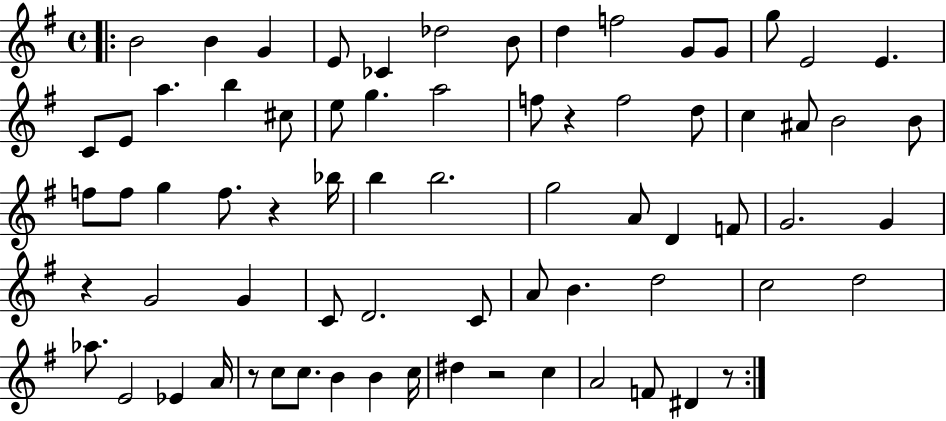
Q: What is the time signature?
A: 4/4